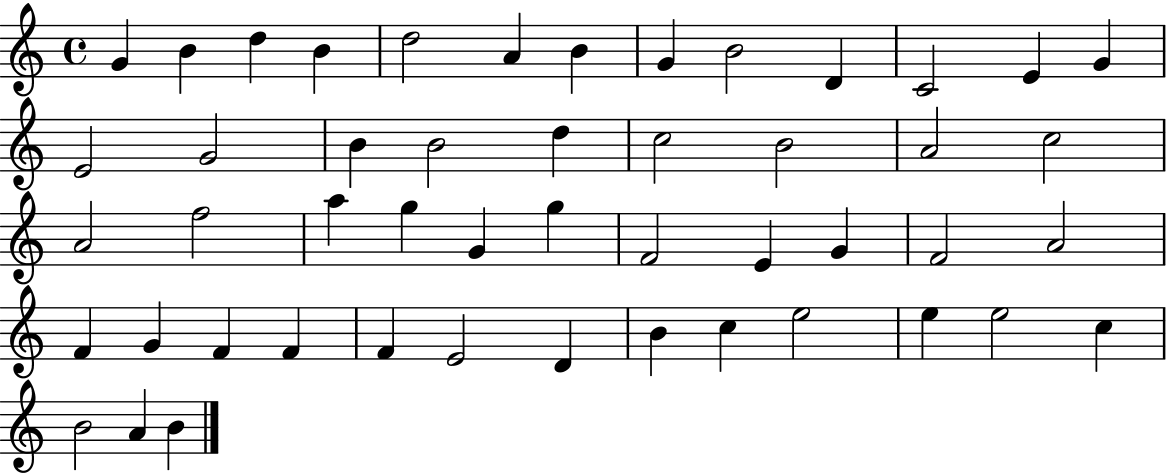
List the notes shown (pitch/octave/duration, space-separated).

G4/q B4/q D5/q B4/q D5/h A4/q B4/q G4/q B4/h D4/q C4/h E4/q G4/q E4/h G4/h B4/q B4/h D5/q C5/h B4/h A4/h C5/h A4/h F5/h A5/q G5/q G4/q G5/q F4/h E4/q G4/q F4/h A4/h F4/q G4/q F4/q F4/q F4/q E4/h D4/q B4/q C5/q E5/h E5/q E5/h C5/q B4/h A4/q B4/q